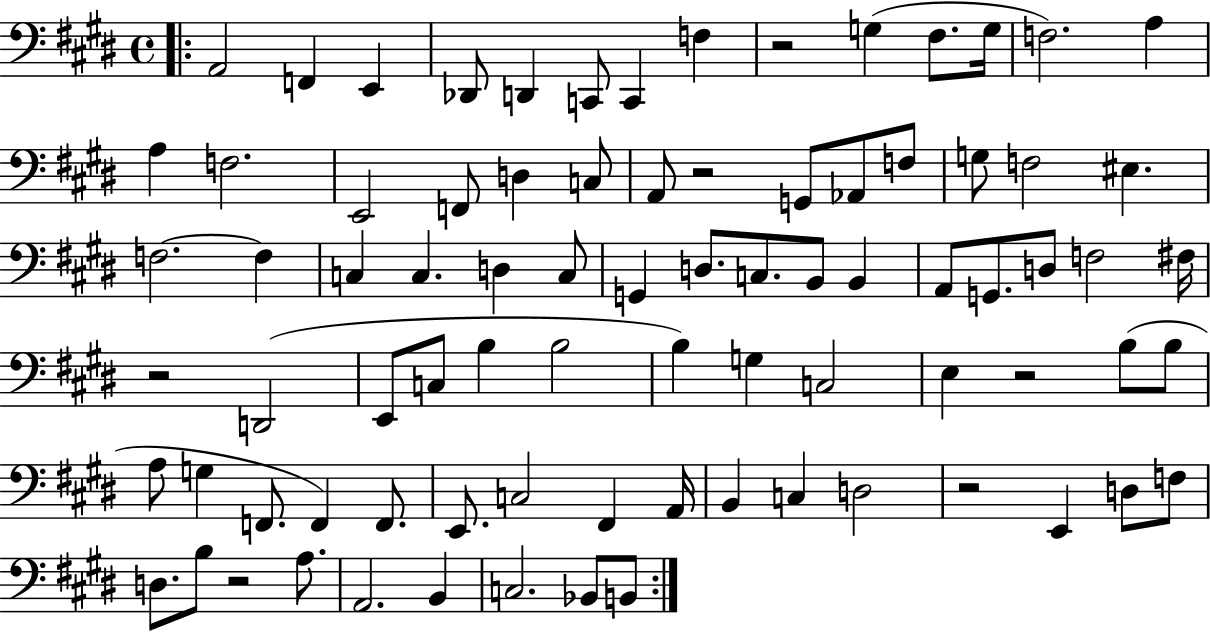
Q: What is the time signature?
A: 4/4